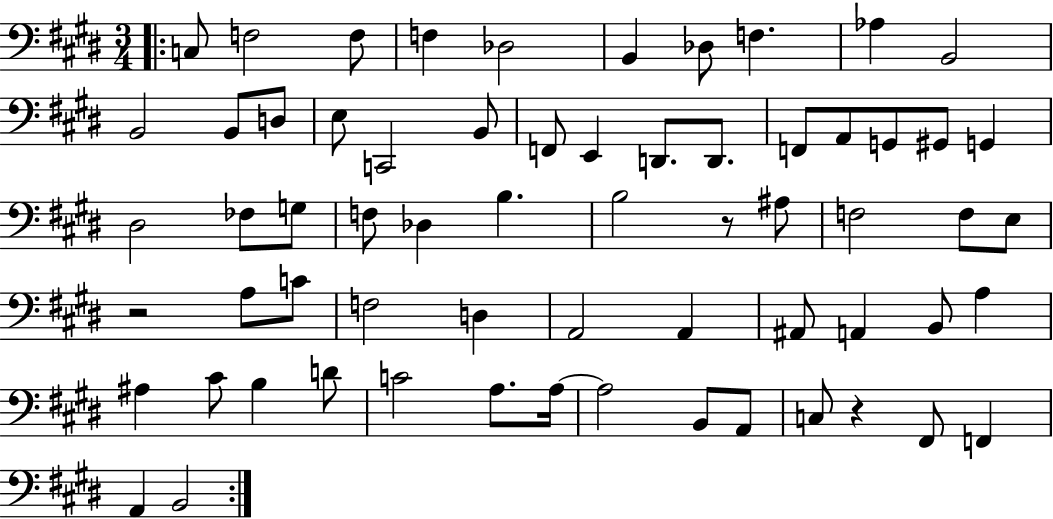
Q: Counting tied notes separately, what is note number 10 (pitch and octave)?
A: B2